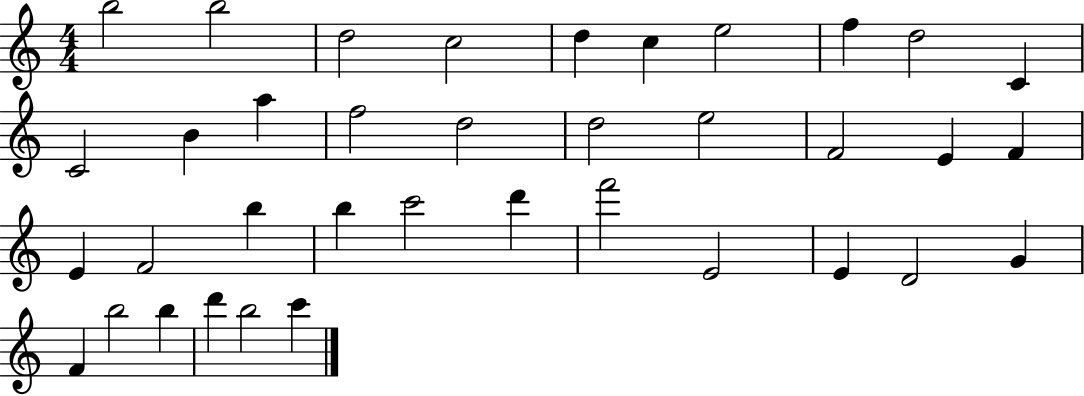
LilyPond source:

{
  \clef treble
  \numericTimeSignature
  \time 4/4
  \key c \major
  b''2 b''2 | d''2 c''2 | d''4 c''4 e''2 | f''4 d''2 c'4 | \break c'2 b'4 a''4 | f''2 d''2 | d''2 e''2 | f'2 e'4 f'4 | \break e'4 f'2 b''4 | b''4 c'''2 d'''4 | f'''2 e'2 | e'4 d'2 g'4 | \break f'4 b''2 b''4 | d'''4 b''2 c'''4 | \bar "|."
}